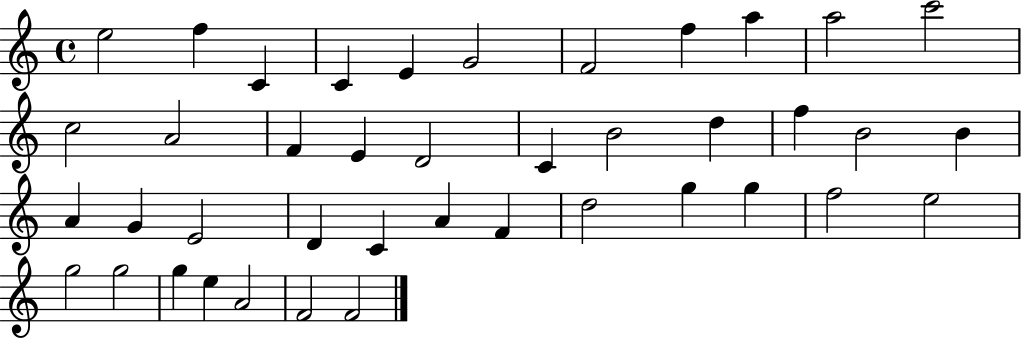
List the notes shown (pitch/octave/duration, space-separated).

E5/h F5/q C4/q C4/q E4/q G4/h F4/h F5/q A5/q A5/h C6/h C5/h A4/h F4/q E4/q D4/h C4/q B4/h D5/q F5/q B4/h B4/q A4/q G4/q E4/h D4/q C4/q A4/q F4/q D5/h G5/q G5/q F5/h E5/h G5/h G5/h G5/q E5/q A4/h F4/h F4/h